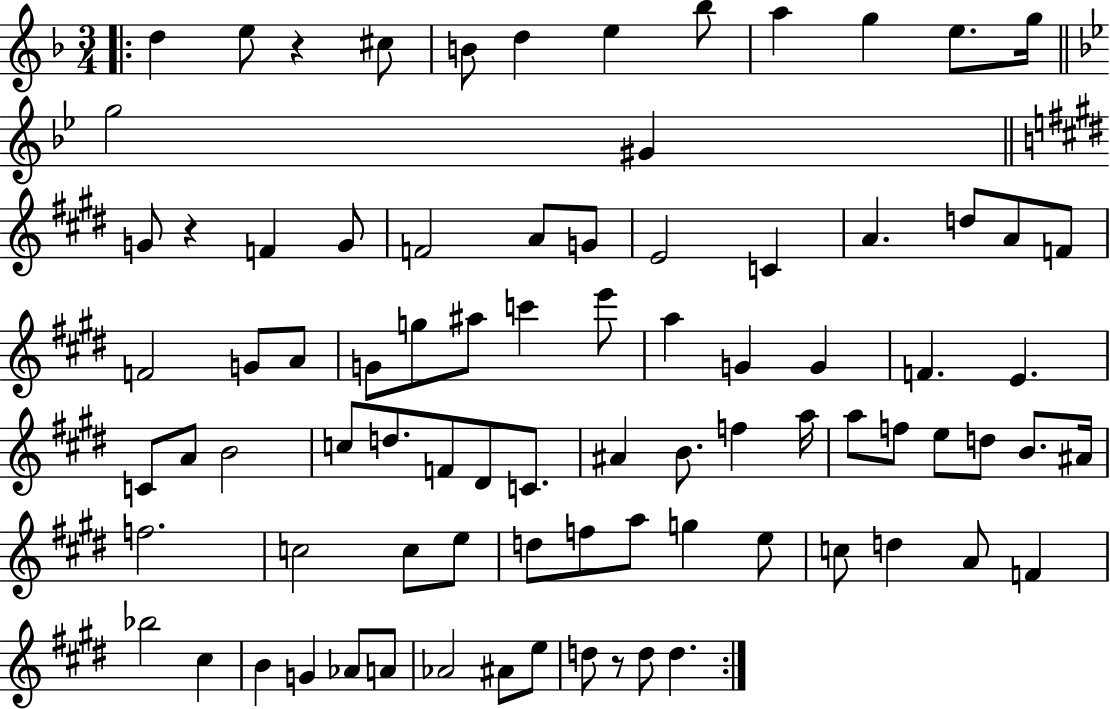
D5/q E5/e R/q C#5/e B4/e D5/q E5/q Bb5/e A5/q G5/q E5/e. G5/s G5/h G#4/q G4/e R/q F4/q G4/e F4/h A4/e G4/e E4/h C4/q A4/q. D5/e A4/e F4/e F4/h G4/e A4/e G4/e G5/e A#5/e C6/q E6/e A5/q G4/q G4/q F4/q. E4/q. C4/e A4/e B4/h C5/e D5/e. F4/e D#4/e C4/e. A#4/q B4/e. F5/q A5/s A5/e F5/e E5/e D5/e B4/e. A#4/s F5/h. C5/h C5/e E5/e D5/e F5/e A5/e G5/q E5/e C5/e D5/q A4/e F4/q Bb5/h C#5/q B4/q G4/q Ab4/e A4/e Ab4/h A#4/e E5/e D5/e R/e D5/e D5/q.